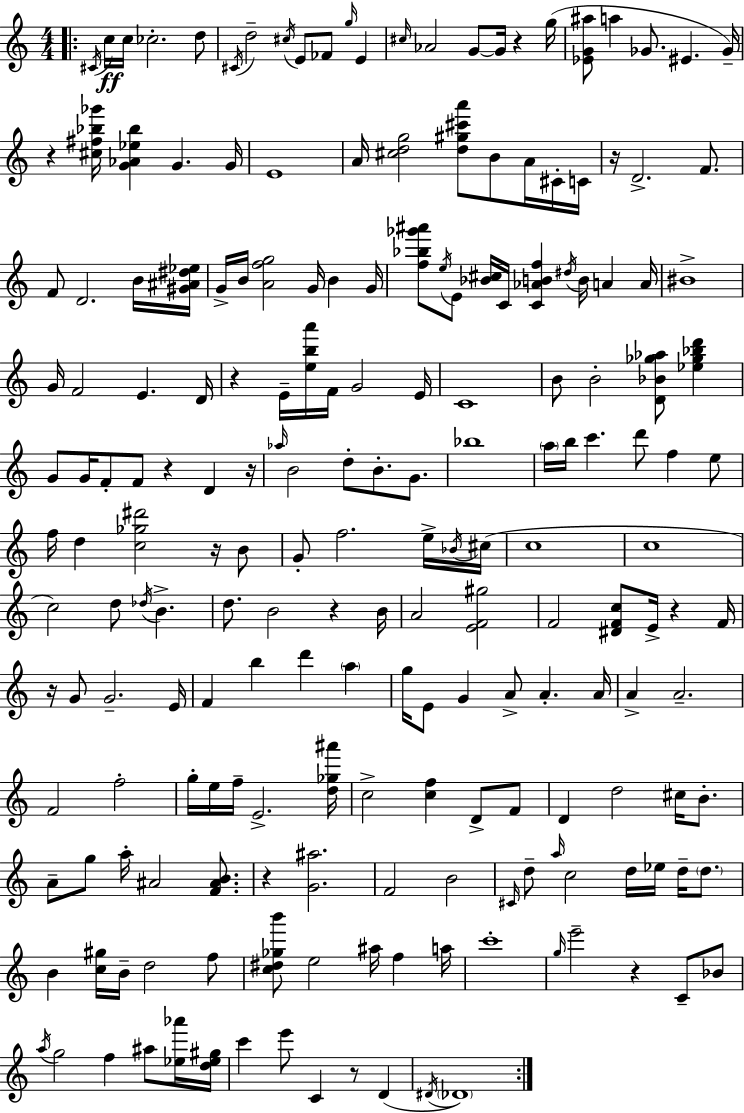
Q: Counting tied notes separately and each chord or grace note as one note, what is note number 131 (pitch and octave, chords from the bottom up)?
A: E5